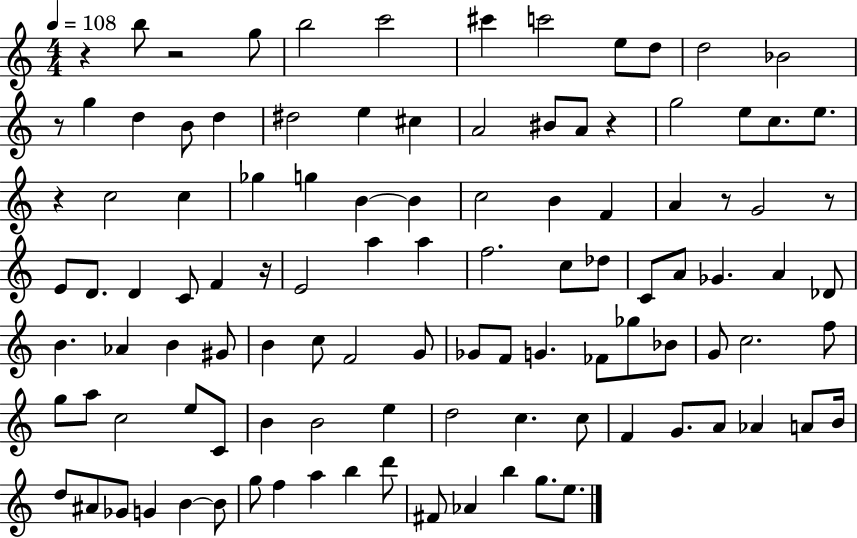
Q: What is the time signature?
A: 4/4